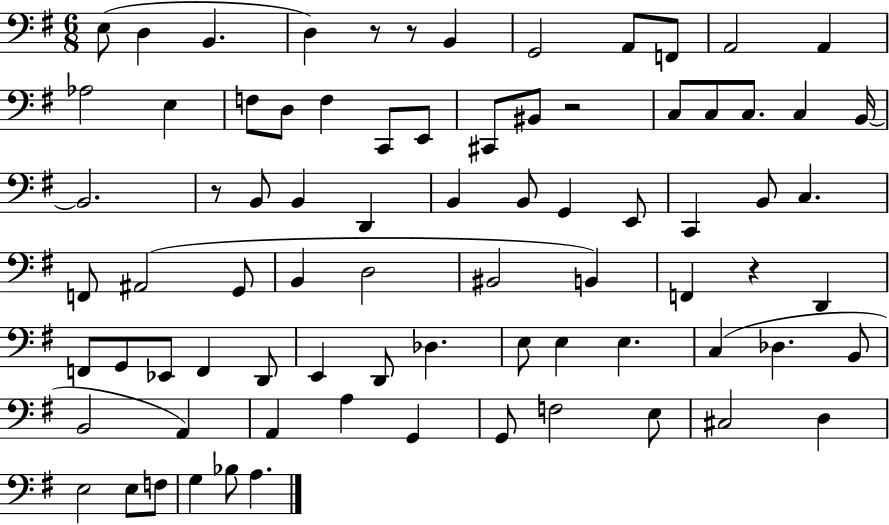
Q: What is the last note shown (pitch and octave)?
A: A3